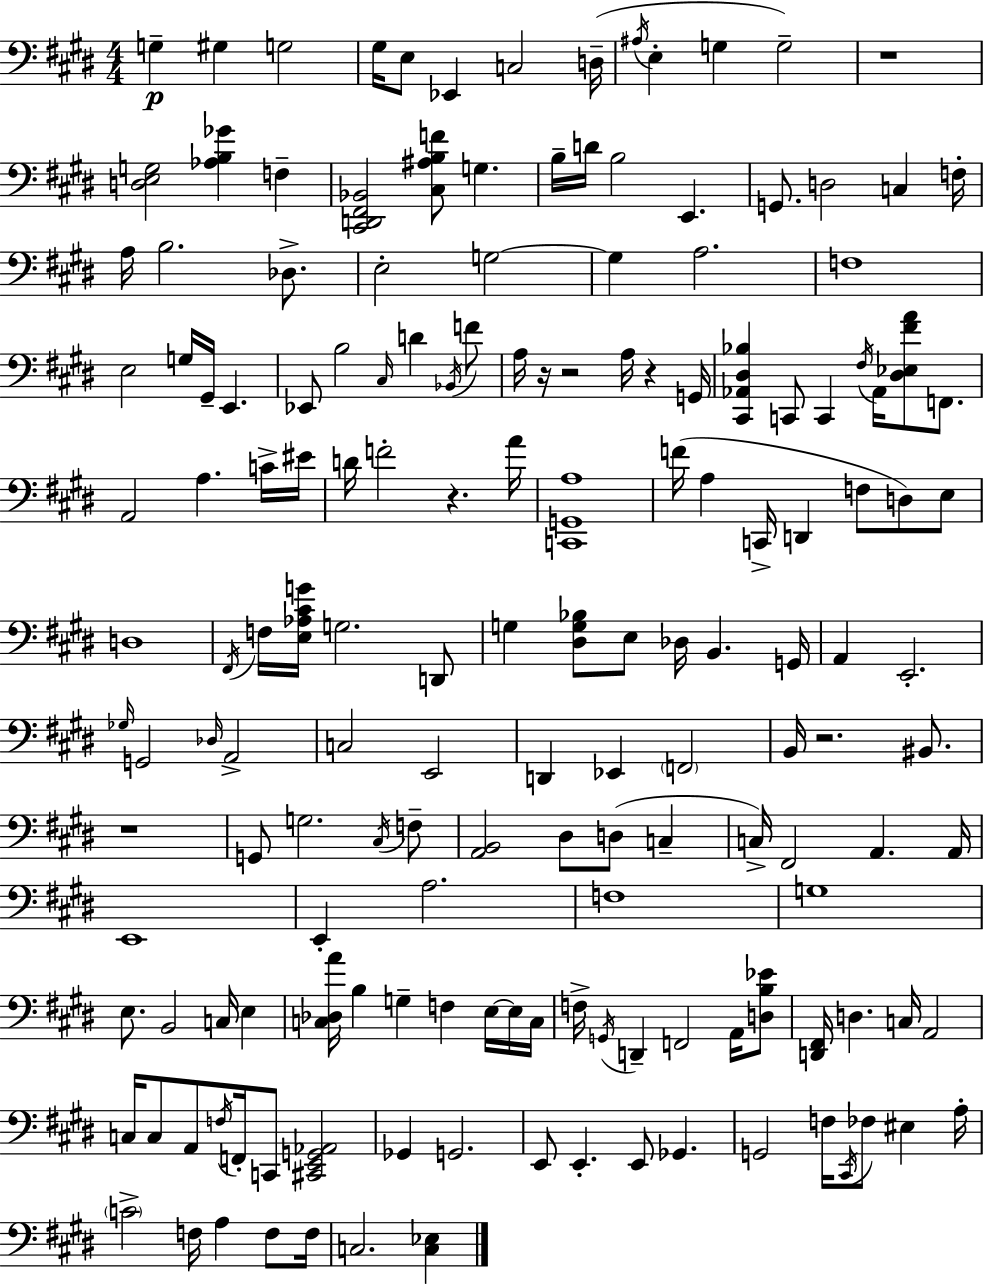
G3/q G#3/q G3/h G#3/s E3/e Eb2/q C3/h D3/s {A#3/s} E3/q G3/q G3/h R/w [D3,E3,G3]/h [Ab3,B3,Gb4]/q F3/q [C#2,D2,F#2,Bb2]/h [C#3,A#3,B3,F4]/e G3/q. B3/s D4/s B3/h E2/q. G2/e. D3/h C3/q F3/s A3/s B3/h. Db3/e. E3/h G3/h G3/q A3/h. F3/w E3/h G3/s G#2/s E2/q. Eb2/e B3/h {C#3/s} D4/q {Bb2/s} F4/e A3/s R/s R/h A3/s R/q G2/s [C#2,Ab2,D#3,Bb3]/q C2/e C2/q {F#3/s} Ab2/s [D#3,Eb3,F#4,A4]/e F2/e. A2/h A3/q. C4/s E#4/s D4/s F4/h R/q. A4/s [C2,G2,A3]/w F4/s A3/q C2/s D2/q F3/e D3/e E3/e D3/w {F#2/s} F3/s [E3,Ab3,C#4,G4]/s G3/h. D2/e G3/q [D#3,G3,Bb3]/e E3/e Db3/s B2/q. G2/s A2/q E2/h. {Gb3/s} G2/h {Db3/s} A2/h C3/h E2/h D2/q Eb2/q F2/h B2/s R/h. B#2/e. R/w G2/e G3/h. {C#3/s} F3/e [A2,B2]/h D#3/e D3/e C3/q C3/s F#2/h A2/q. A2/s E2/w E2/q A3/h. F3/w G3/w E3/e. B2/h C3/s E3/q [C3,Db3,A4]/s B3/q G3/q F3/q E3/s E3/s C3/s F3/s {G2/s} D2/q F2/h A2/s [D3,B3,Eb4]/e [D2,F#2]/s D3/q. C3/s A2/h C3/s C3/e A2/e {F3/s} F2/s C2/e [C#2,E2,G2,Ab2]/h Gb2/q G2/h. E2/e E2/q. E2/e Gb2/q. G2/h F3/s {C#2/s} Fb3/e E#3/q A3/s C4/h F3/s A3/q F3/e F3/s C3/h. [C3,Eb3]/q